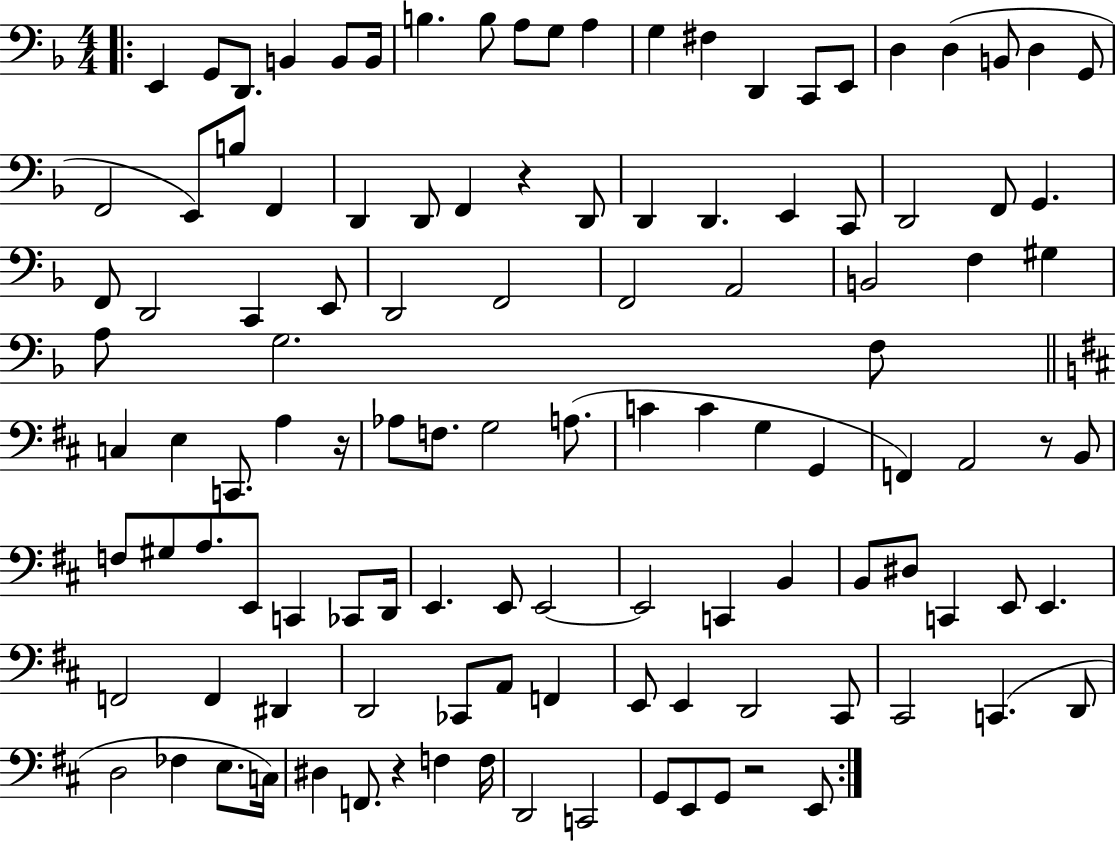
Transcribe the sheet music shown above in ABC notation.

X:1
T:
M:4/4
L:1/8
K:F clef=bass
|: E,,2 G,, D,,3/2 =B,,2 =B,, =B,,/2 | =B,3 =B, A, G, A,2 | G,2 ^F,2 D,,2 C,, E,, | D,2 (D,2 =B,, D,2 G,, |
F,,4 E,,) =B, F,,2 | D,,2 D,, F,,2 z2 D,, | D,,2 D,,3 E,,2 C,, | D,,4 F,, G,,3 |
F,, D,,4 C,,2 E,, | D,,4 F,,4 | F,,4 A,,4 | =B,,4 F,2 ^G,2 |
A, G,6 F, ||
K:Bm clef=bass
=C,2 E,2 =C,,3/2 A,2 z/2 | _A, =F,3/2 G,4 (=A,3/2 | =C2 =C2 G,2 G,,2 | =F,,2) A,,4 z B,, |
=F, ^G, A,3/2 E,, =C,,2 _C,, D,,/2 | E,,3 E,, E,,4- | E,,4 =C,,2 B,,2 | B,, ^D, =C,,2 E,, E,,3 |
=F,,4 =F,,2 ^D,,2 | D,,4 _C,, A,, =F,,2 | E,, E,,2 D,,4 C,, | C,,4 (=C,,3 D,, |
D,4 _F,2 E,3/2 =C,/2) | ^D,2 =F,,3/2 z2 =F,2 =F,/2 | D,,4 =C,,4 | G,, E,, G,, z4 E,, :|